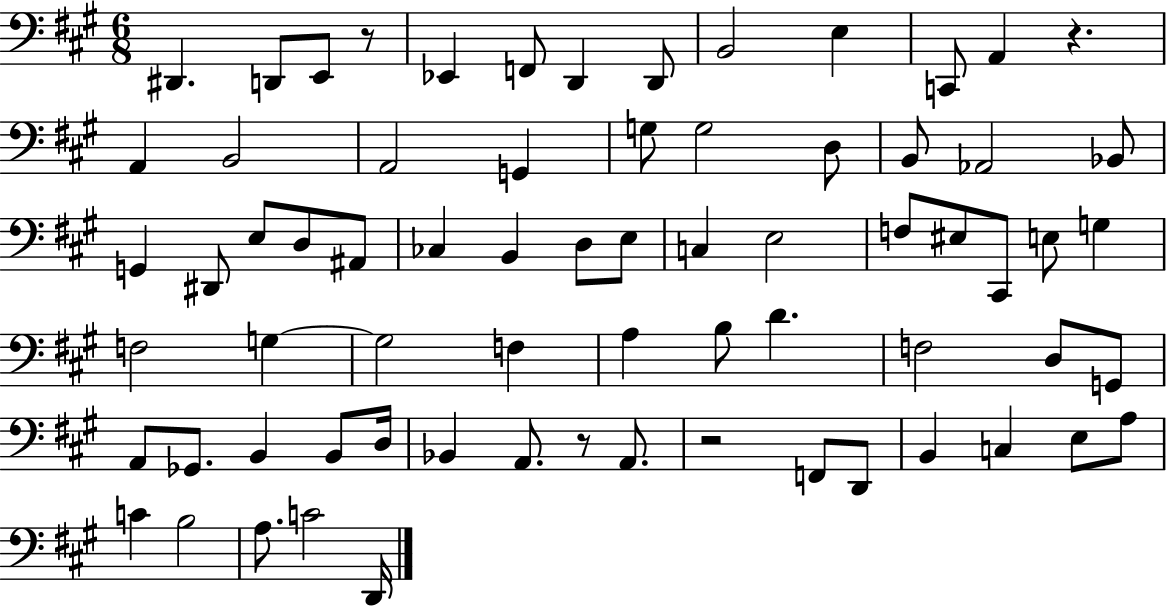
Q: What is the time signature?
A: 6/8